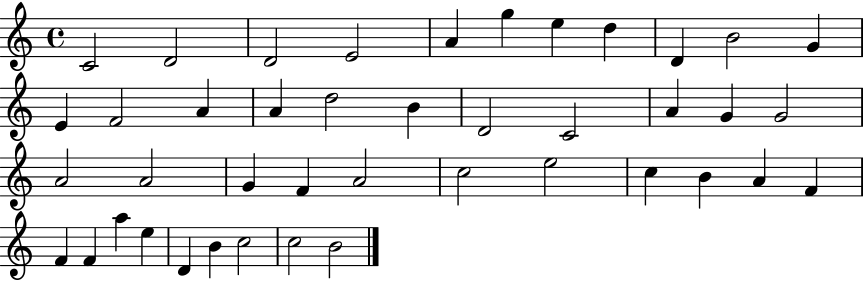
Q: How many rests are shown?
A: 0